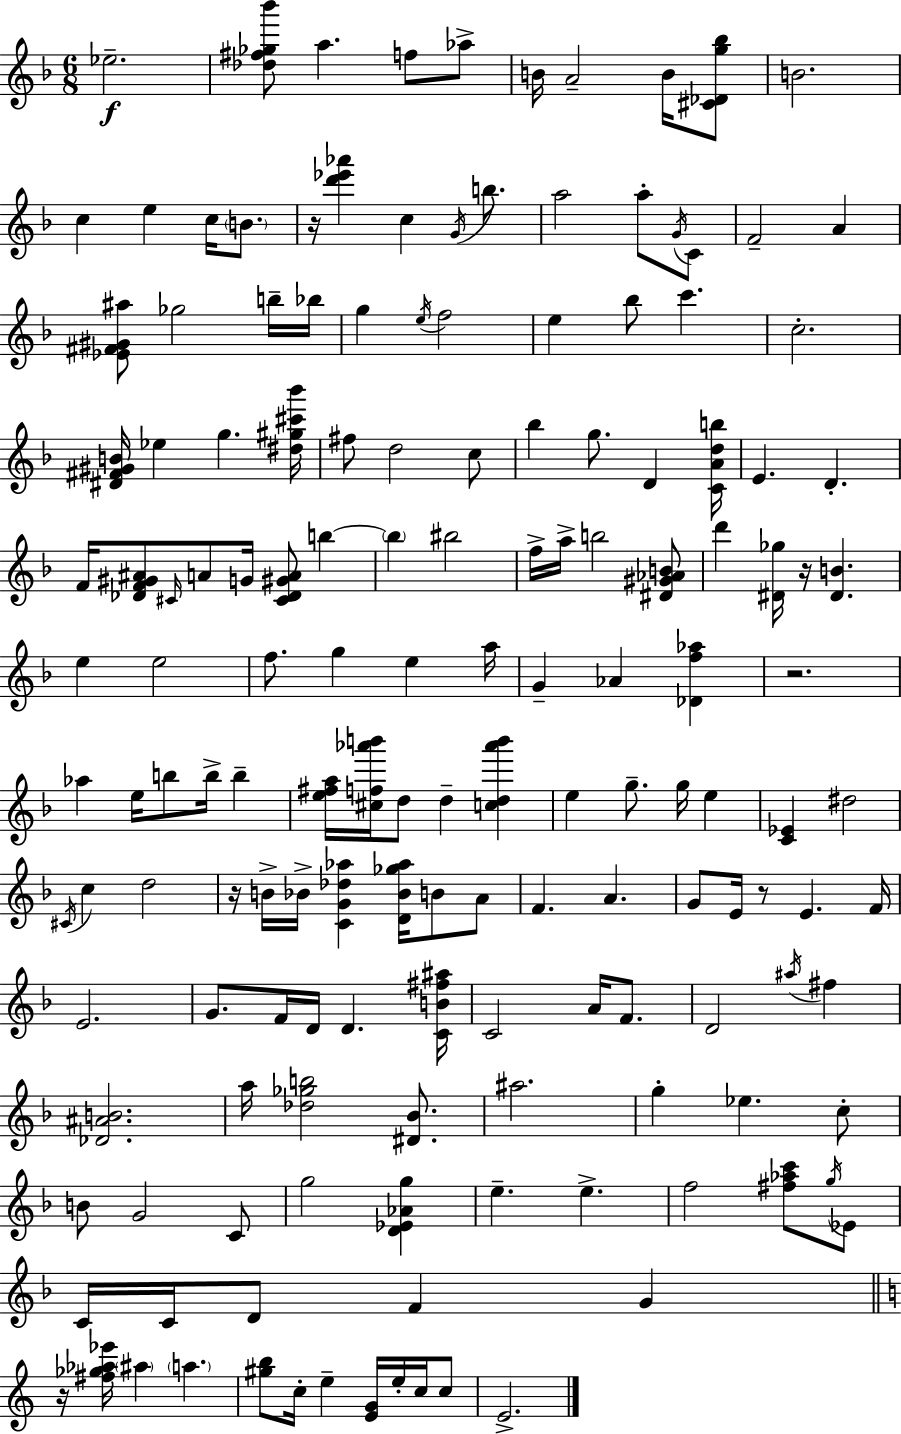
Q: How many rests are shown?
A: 6